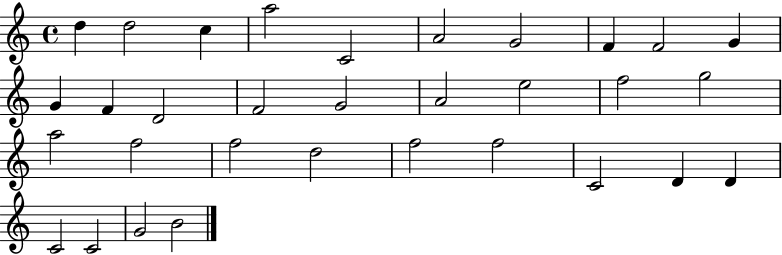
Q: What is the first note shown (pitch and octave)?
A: D5